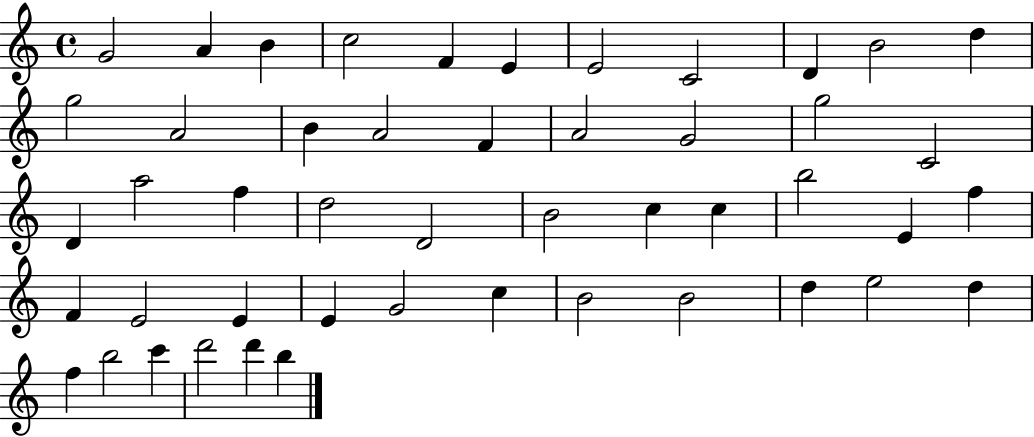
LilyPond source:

{
  \clef treble
  \time 4/4
  \defaultTimeSignature
  \key c \major
  g'2 a'4 b'4 | c''2 f'4 e'4 | e'2 c'2 | d'4 b'2 d''4 | \break g''2 a'2 | b'4 a'2 f'4 | a'2 g'2 | g''2 c'2 | \break d'4 a''2 f''4 | d''2 d'2 | b'2 c''4 c''4 | b''2 e'4 f''4 | \break f'4 e'2 e'4 | e'4 g'2 c''4 | b'2 b'2 | d''4 e''2 d''4 | \break f''4 b''2 c'''4 | d'''2 d'''4 b''4 | \bar "|."
}